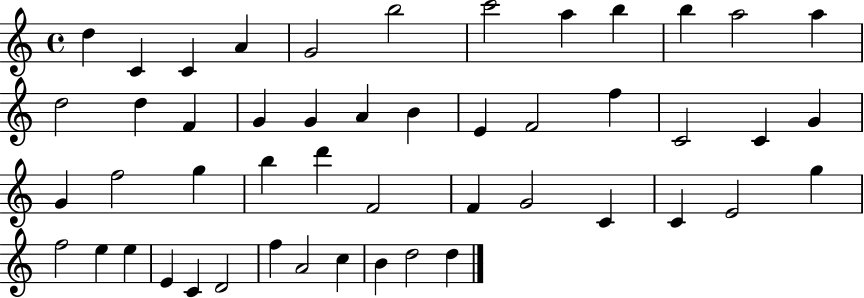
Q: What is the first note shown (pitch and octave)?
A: D5